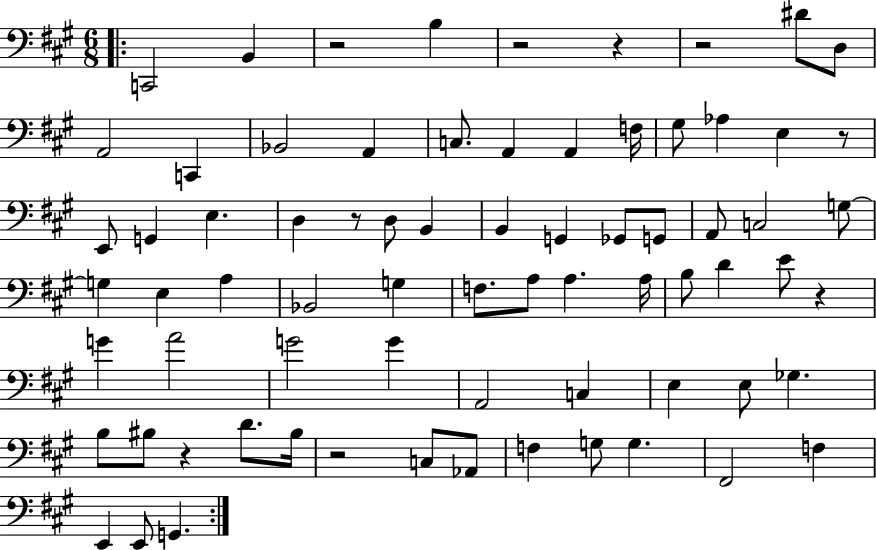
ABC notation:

X:1
T:
M:6/8
L:1/8
K:A clef=bass
|: =C,,4 B,,2 | z4 B,2 | z4 z2 | z4 ^D =D, |
A,,4 =C,,2 | _B,,4 A,,2 | =C,3/2 A,,2 A,,2 =F,/2 | G, _A,2 E,2 z |
E,, =G,,2 E,3 | D,2 z D, B,,2 | B,,2 =G,,2 _G,, =G,, | A,, =C,4 =G,- |
=G,2 E,2 A,2 | _B,,4 =G,2 | =F,3/2 A, A,3 A,/2 | B, D2 E z2 |
=G2 A4 | =G4 =G2 | A,,4 =C,2 | E,2 E, _G,3 |
B, ^B, z2 D3/2 ^B,/2 | z4 =C, _A,, | =F,2 =G, =G,3 | F,,4 =F,2 |
E,,2 E,, =G,,3 :|